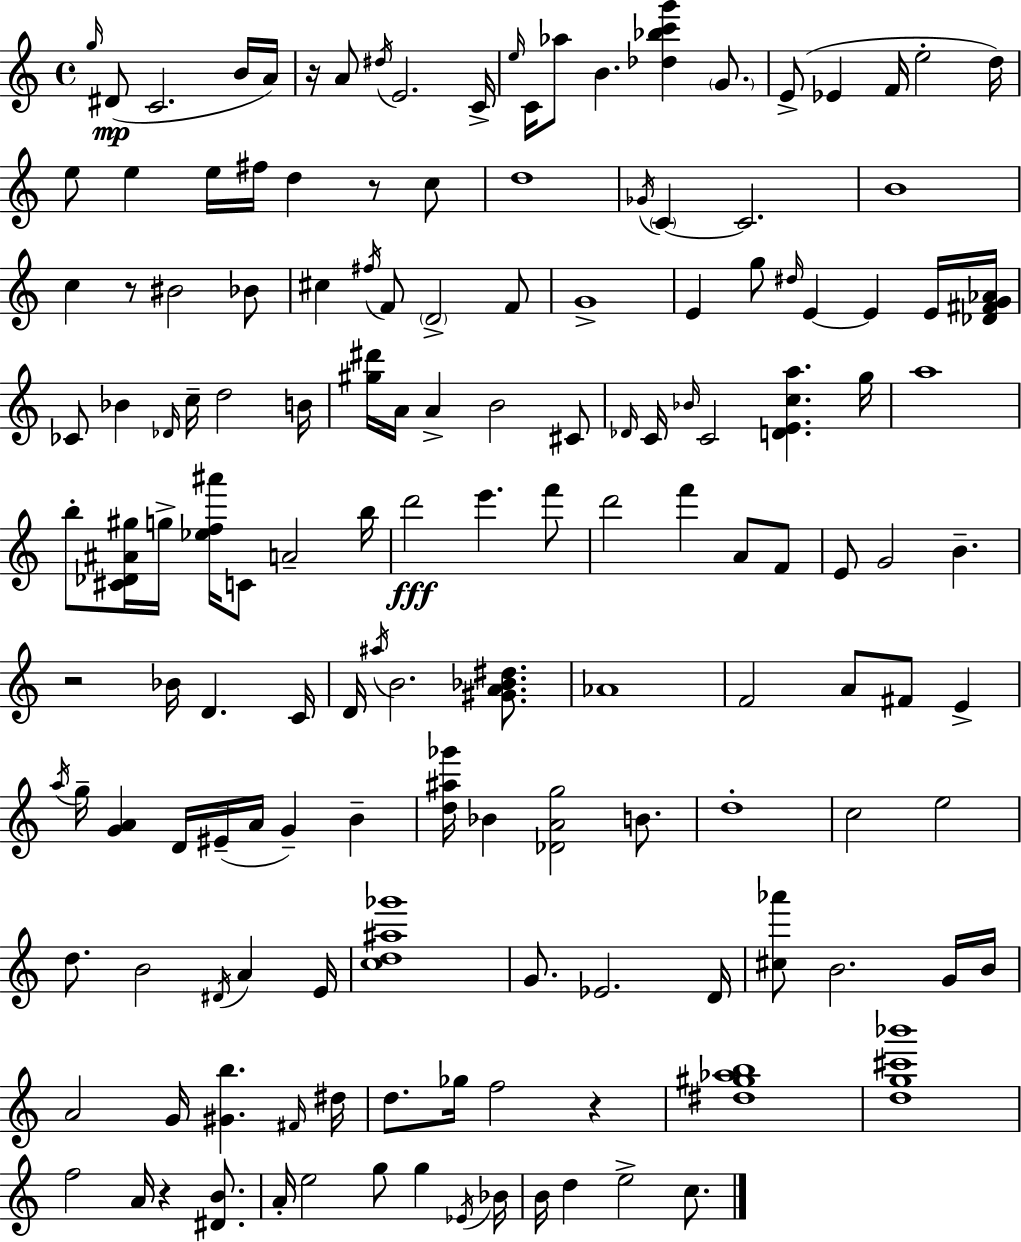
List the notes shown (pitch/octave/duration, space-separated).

{G5/s} D#4/e C4/h. B4/s A4/s R/s A4/e {D#5/s} E4/h. C4/s {E5/s} C4/s Ab5/e B4/q. [Db5,Bb5,C6,G6]/q G4/e. E4/e Eb4/q F4/s E5/h D5/s E5/e E5/q E5/s F#5/s D5/q R/e C5/e D5/w {Gb4/s} C4/q C4/h. B4/w C5/q R/e B#4/h Bb4/e C#5/q {F#5/s} F4/e D4/h F4/e G4/w E4/q G5/e {D#5/s} E4/q E4/q E4/s [Db4,F#4,G4,Ab4]/s Cb4/e Bb4/q {Db4/s} C5/s D5/h B4/s [G#5,D#6]/s A4/s A4/q B4/h C#4/e {Db4/s} C4/s {Bb4/s} C4/h [D4,E4,C5,A5]/q. G5/s A5/w B5/e [C#4,Db4,A#4,G#5]/s G5/s [Eb5,F5,A#6]/s C4/e A4/h B5/s D6/h E6/q. F6/e D6/h F6/q A4/e F4/e E4/e G4/h B4/q. R/h Bb4/s D4/q. C4/s D4/s {A#5/s} B4/h. [G#4,A4,Bb4,D#5]/e. Ab4/w F4/h A4/e F#4/e E4/q {A5/s} G5/s [G4,A4]/q D4/s E#4/s A4/s G4/q B4/q [D5,A#5,Gb6]/s Bb4/q [Db4,A4,G5]/h B4/e. D5/w C5/h E5/h D5/e. B4/h {D#4/s} A4/q E4/s [C5,D5,A#5,Gb6]/w G4/e. Eb4/h. D4/s [C#5,Ab6]/e B4/h. G4/s B4/s A4/h G4/s [G#4,B5]/q. {F#4/s} D#5/s D5/e. Gb5/s F5/h R/q [D#5,G#5,Ab5,B5]/w [D5,G5,C#6,Bb6]/w F5/h A4/s R/q [D#4,B4]/e. A4/s E5/h G5/e G5/q {Eb4/s} Bb4/s B4/s D5/q E5/h C5/e.